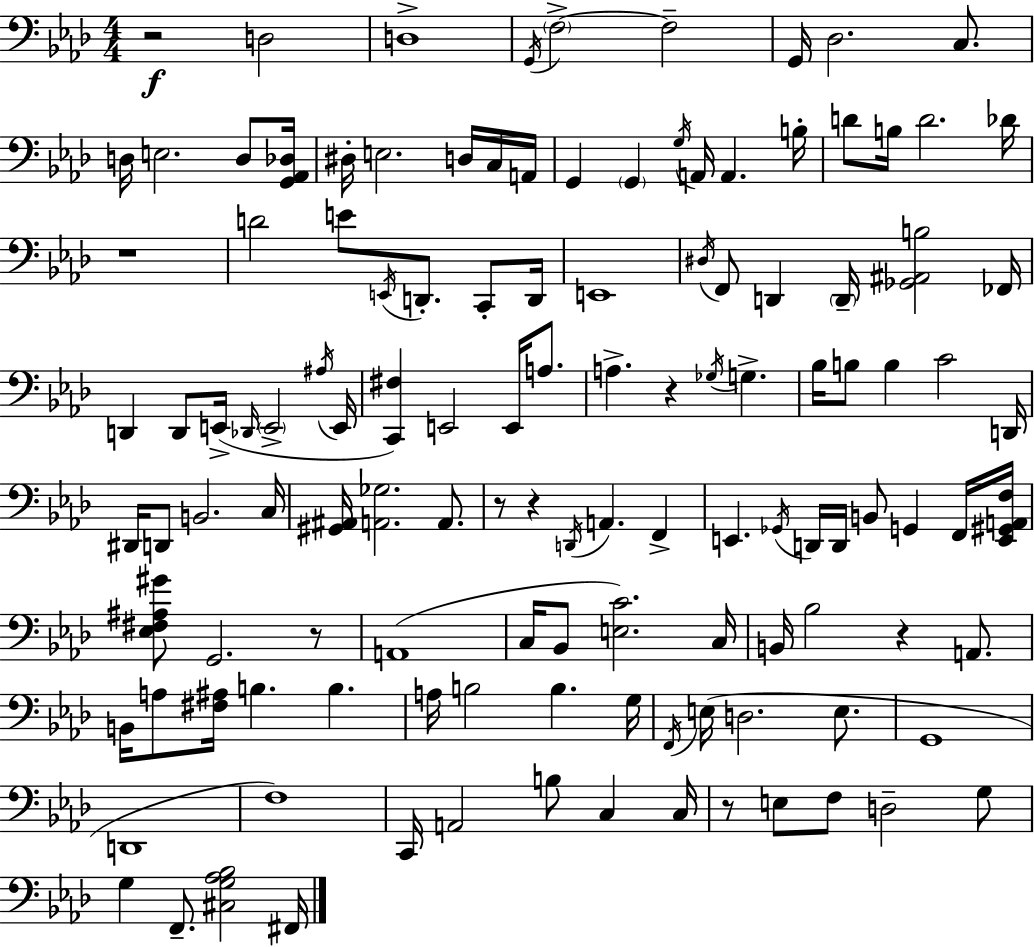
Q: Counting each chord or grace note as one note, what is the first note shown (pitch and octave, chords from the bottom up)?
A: D3